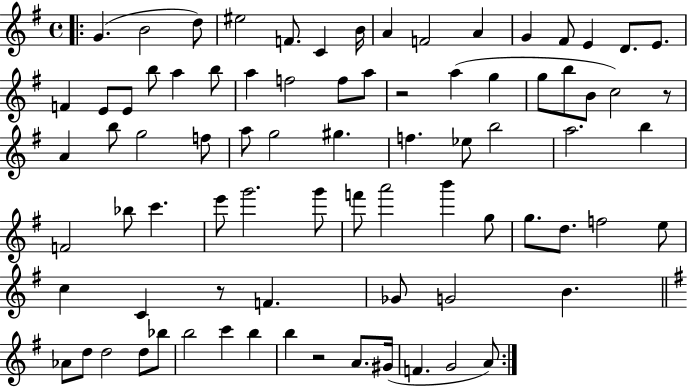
X:1
T:
M:C
L:1/8
K:G
|: (G3 B4 d) | ^e4 =F3/2 C2 B/2 | A2 =F4 A2 | G2 F E2 D3/2 E3/2 |
=F2 E E b a2 b | a2 =f4 =f a | z4 (a2 g2 | g b B c4) z |
A2 b g4 =f | a g4 ^g3 | =f3 _e b4 | a6 b2 |
=F4 _b c'3 | e' g'6 g' | =f' a'4 b'2 g | g3/2 d3/2 =f4 e |
c2 C2 z =F3 | _G =G4 B3 ||
K:Em
_A d d4 d _b | b4 c'2 b2 | b2 z4 A3/2 (^G/2 | =F3 G4 A) :|